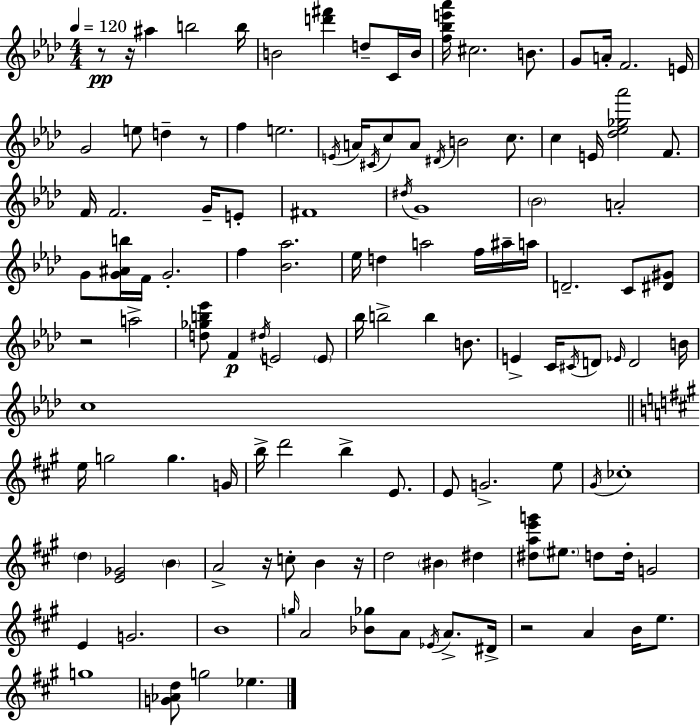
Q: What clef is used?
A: treble